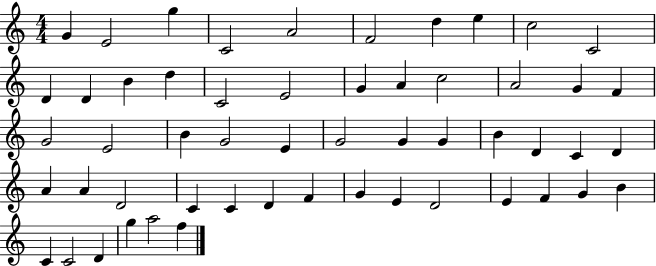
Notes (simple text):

G4/q E4/h G5/q C4/h A4/h F4/h D5/q E5/q C5/h C4/h D4/q D4/q B4/q D5/q C4/h E4/h G4/q A4/q C5/h A4/h G4/q F4/q G4/h E4/h B4/q G4/h E4/q G4/h G4/q G4/q B4/q D4/q C4/q D4/q A4/q A4/q D4/h C4/q C4/q D4/q F4/q G4/q E4/q D4/h E4/q F4/q G4/q B4/q C4/q C4/h D4/q G5/q A5/h F5/q